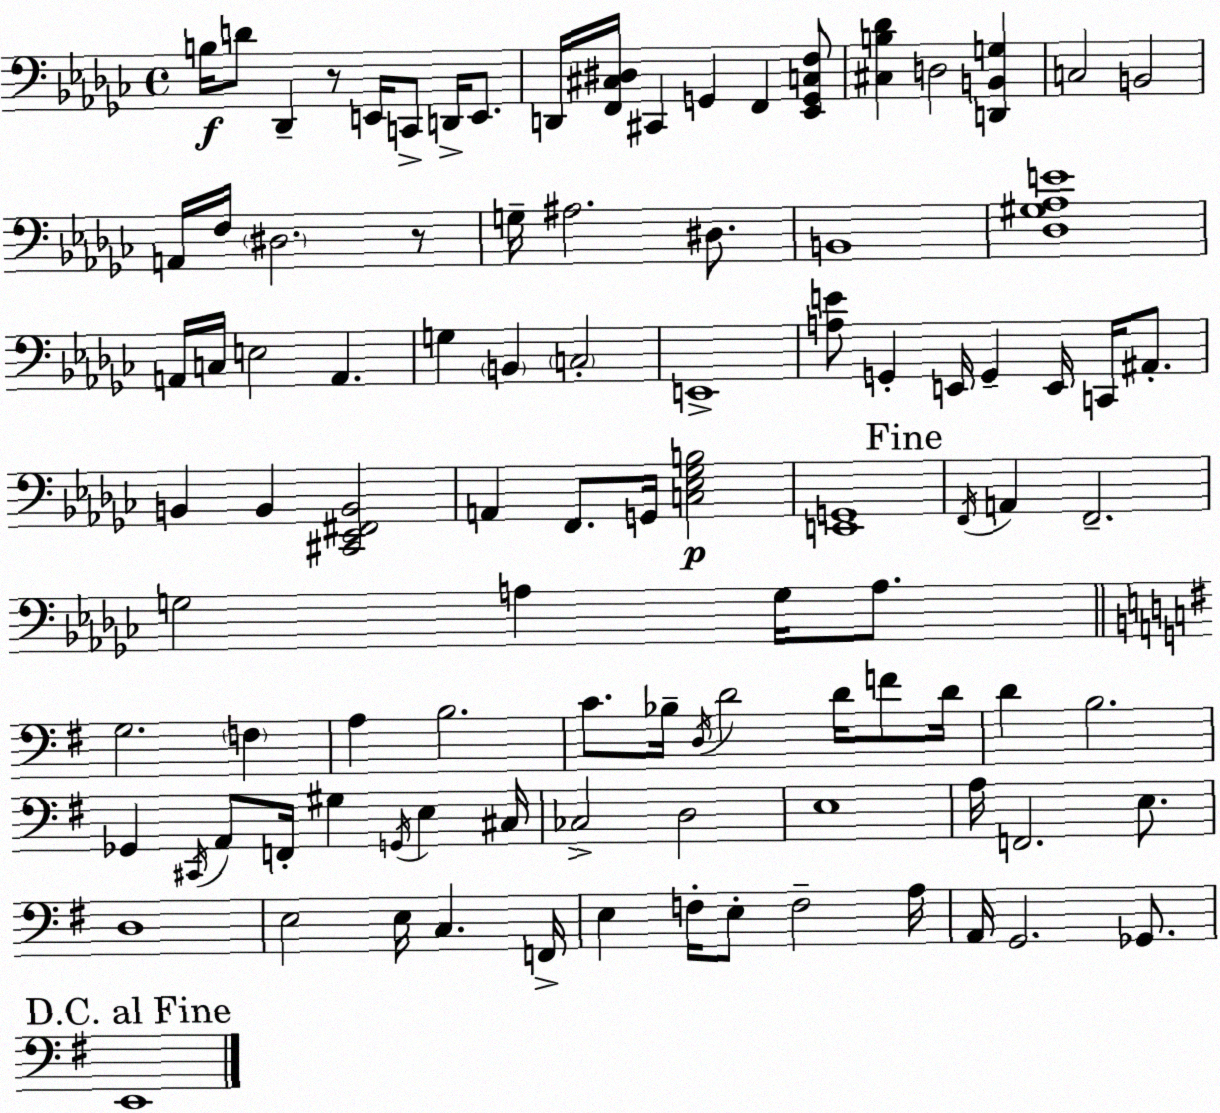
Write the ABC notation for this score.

X:1
T:
M:C
L:1/8
K:Ebm clef=bass
!f!=B,/2 =D !tenuto!_D,,2 z =E,,/2 !accent!=C,, !accent!=D,,/2 =E,,3/2 | =D,,/2 [F,,^C,^D,]/2 ^C,,2 =G,,2 F,,2 [E,,=G,,=C,F,] | [^C,=B,D]2 =D,4 [=D,,=B,,=G,]2 | =C,4 =B,,4 |
=A,,/2 F,/2 ^D,6 z | !tenuto!=G,/2 ^A,6 ^D,3/2 | =B,,8 | [D,^G,A,=E]8 |
=A,,/2 =C,/2 =E,4 =A,,3 | =G,2 =B,,2 .=C,4 | !accent!=E,,8 | [=A,=E] .=G,,2 =E,,/2 !tenuto!=G,,2 =E,,/2 =C,,/2 .^A,,3/2 |
=B,,2 =B,,2 [^C,,E,,^F,,=B,,]4 | =A,,2 F,,3/2 =G,,/2 !p![=C,E,_G,=B,]4 | [=E,,=G,,]8 "^Fine"| {/F,,/2} =A,,2 !tenuto!F,,6 |
=G,4 =A,2 =G,/2 =A,3/2 ||
K:G clef=bass
G,6 =F,2 | A,2 B,6 | C3/2 !tenuto!_B,/2 {/D,/2} D4 D/2 =F D/2 | D2 B,6 |
_G,,2 {/^C,,/2} A,, .=F,,/2 ^G,2 {/=G,,/2} E,2 ^C,/2 | !accent!_C,4 D,4 | E,8 | A,/2 =F,,6 E,3/2 |
D,8 | E,4 E,/2 C,3 !accent!=F,,/2 | E,2 .=F,/2 .E, !tenuto!=F,4 A,/2 | A,,/2 G,,6 _G,,3/2 |
E,,8 "^D.C. al Fine"|]